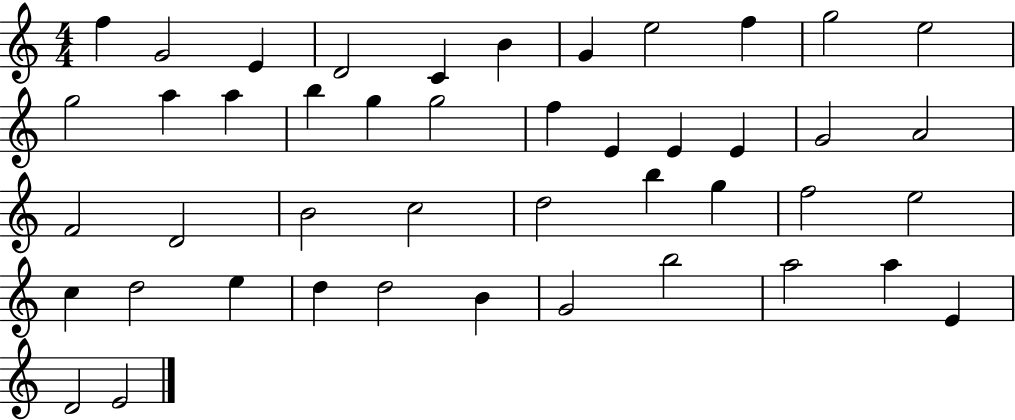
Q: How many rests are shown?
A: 0